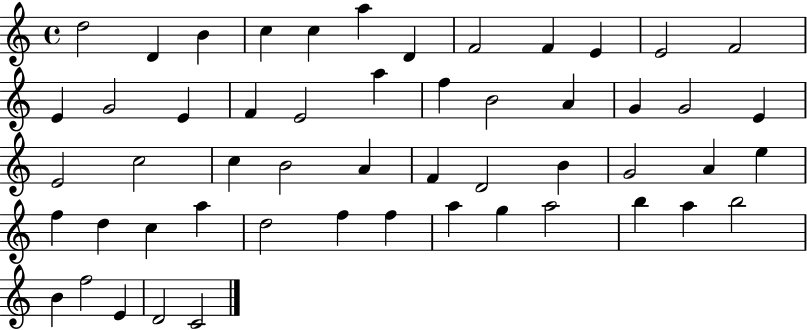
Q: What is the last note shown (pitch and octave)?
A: C4